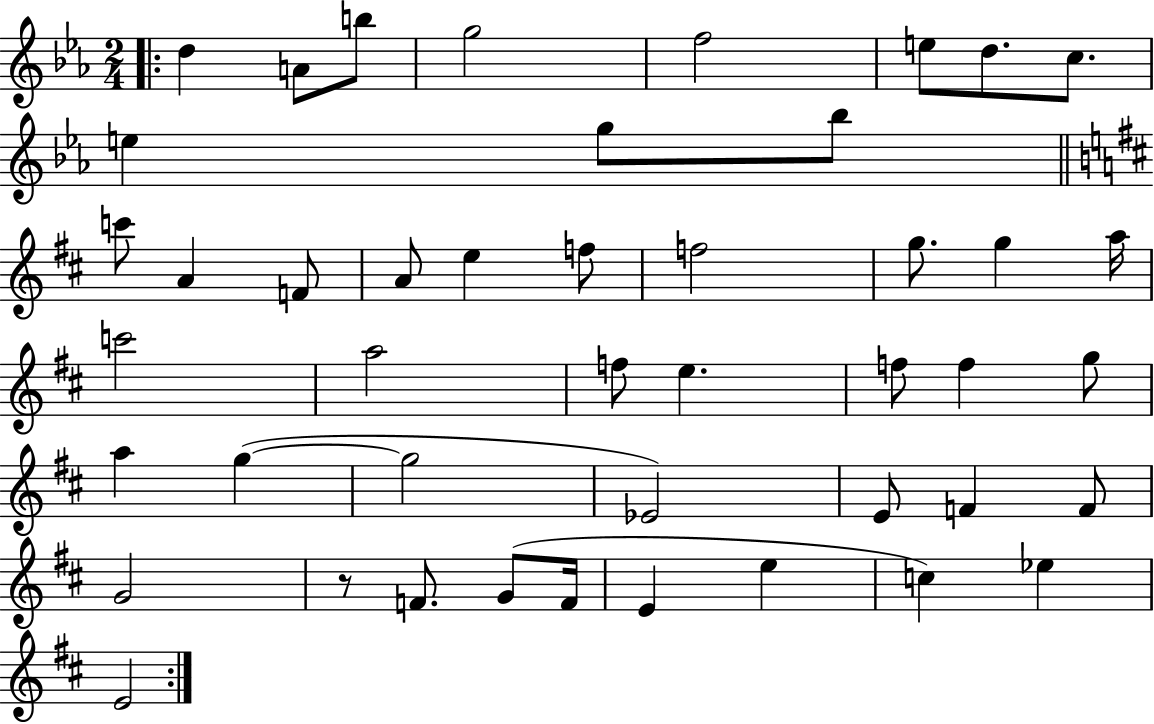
D5/q A4/e B5/e G5/h F5/h E5/e D5/e. C5/e. E5/q G5/e Bb5/e C6/e A4/q F4/e A4/e E5/q F5/e F5/h G5/e. G5/q A5/s C6/h A5/h F5/e E5/q. F5/e F5/q G5/e A5/q G5/q G5/h Eb4/h E4/e F4/q F4/e G4/h R/e F4/e. G4/e F4/s E4/q E5/q C5/q Eb5/q E4/h